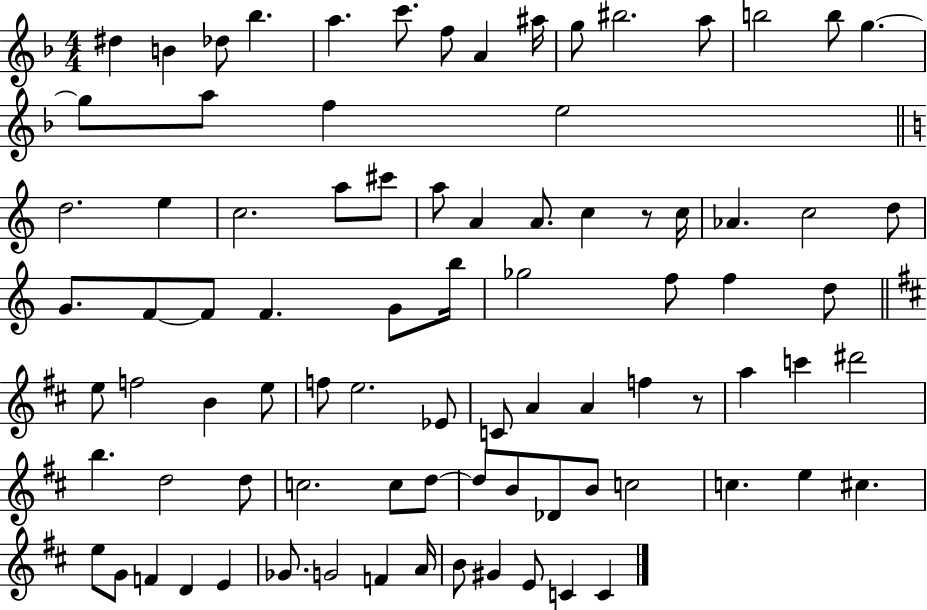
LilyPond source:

{
  \clef treble
  \numericTimeSignature
  \time 4/4
  \key f \major
  dis''4 b'4 des''8 bes''4. | a''4. c'''8. f''8 a'4 ais''16 | g''8 bis''2. a''8 | b''2 b''8 g''4.~ | \break g''8 a''8 f''4 e''2 | \bar "||" \break \key c \major d''2. e''4 | c''2. a''8 cis'''8 | a''8 a'4 a'8. c''4 r8 c''16 | aes'4. c''2 d''8 | \break g'8. f'8~ f'8 f'4. g'8 b''16 | ges''2 f''8 f''4 d''8 | \bar "||" \break \key d \major e''8 f''2 b'4 e''8 | f''8 e''2. ees'8 | c'8 a'4 a'4 f''4 r8 | a''4 c'''4 dis'''2 | \break b''4. d''2 d''8 | c''2. c''8 d''8~ | d''8 b'8 des'8 b'8 c''2 | c''4. e''4 cis''4. | \break e''8 g'8 f'4 d'4 e'4 | ges'8. g'2 f'4 a'16 | b'8 gis'4 e'8 c'4 c'4 | \bar "|."
}